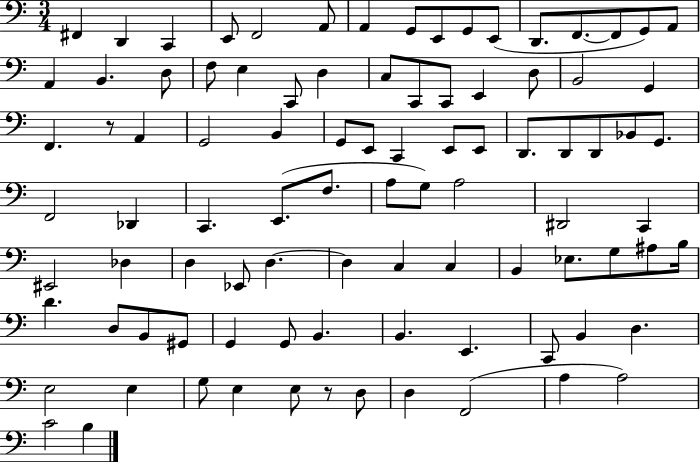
F#2/q D2/q C2/q E2/e F2/h A2/e A2/q G2/e E2/e G2/e E2/e D2/e. F2/e. F2/e G2/e A2/e A2/q B2/q. D3/e F3/e E3/q C2/e D3/q C3/e C2/e C2/e E2/q D3/e B2/h G2/q F2/q. R/e A2/q G2/h B2/q G2/e E2/e C2/q E2/e E2/e D2/e. D2/e D2/e Bb2/e G2/e. F2/h Db2/q C2/q. E2/e. F3/e. A3/e G3/e A3/h D#2/h C2/q E#2/h Db3/q D3/q Eb2/e D3/q. D3/q C3/q C3/q B2/q Eb3/e. G3/e A#3/e B3/s D4/q. D3/e B2/e G#2/e G2/q G2/e B2/q. B2/q. E2/q. C2/e B2/q D3/q. E3/h E3/q G3/e E3/q E3/e R/e D3/e D3/q F2/h A3/q A3/h C4/h B3/q